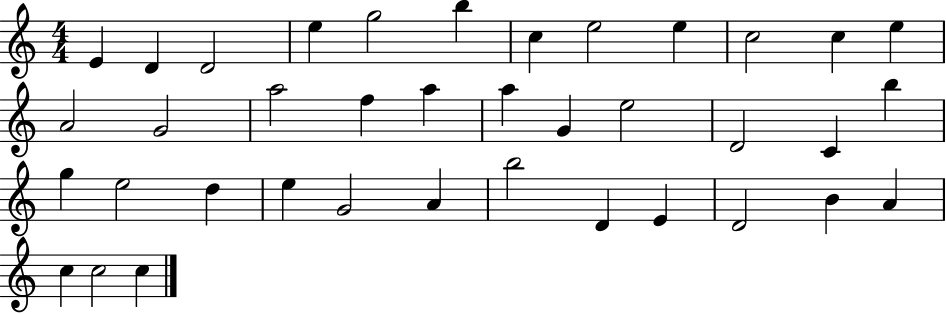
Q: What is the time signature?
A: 4/4